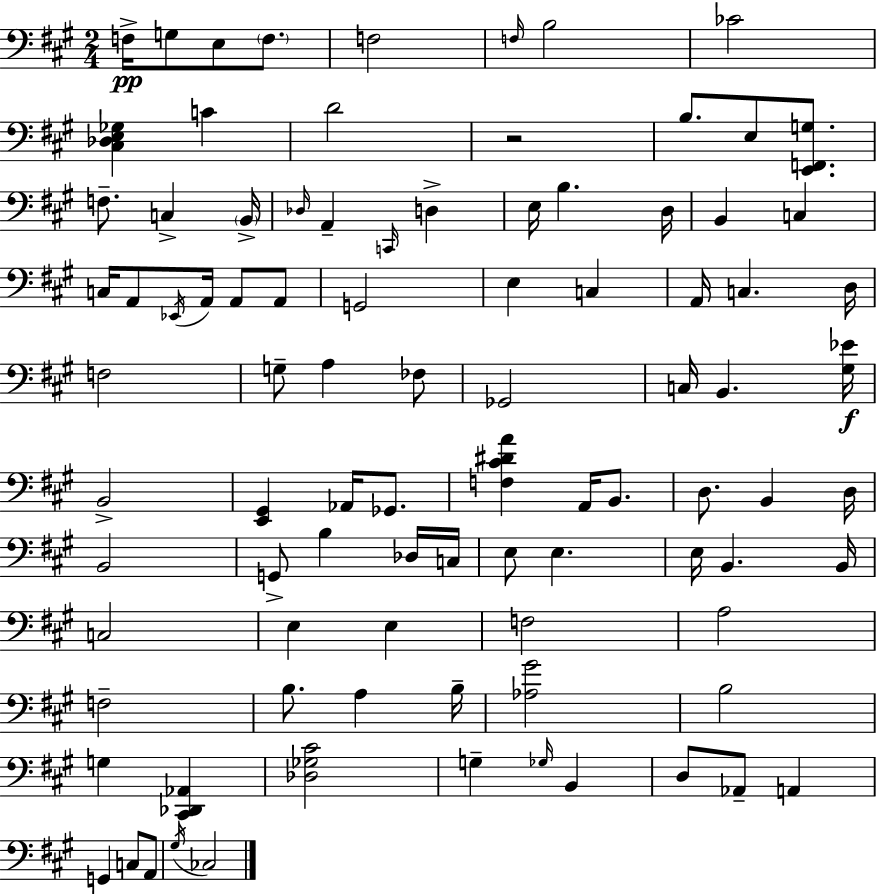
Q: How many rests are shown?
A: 1